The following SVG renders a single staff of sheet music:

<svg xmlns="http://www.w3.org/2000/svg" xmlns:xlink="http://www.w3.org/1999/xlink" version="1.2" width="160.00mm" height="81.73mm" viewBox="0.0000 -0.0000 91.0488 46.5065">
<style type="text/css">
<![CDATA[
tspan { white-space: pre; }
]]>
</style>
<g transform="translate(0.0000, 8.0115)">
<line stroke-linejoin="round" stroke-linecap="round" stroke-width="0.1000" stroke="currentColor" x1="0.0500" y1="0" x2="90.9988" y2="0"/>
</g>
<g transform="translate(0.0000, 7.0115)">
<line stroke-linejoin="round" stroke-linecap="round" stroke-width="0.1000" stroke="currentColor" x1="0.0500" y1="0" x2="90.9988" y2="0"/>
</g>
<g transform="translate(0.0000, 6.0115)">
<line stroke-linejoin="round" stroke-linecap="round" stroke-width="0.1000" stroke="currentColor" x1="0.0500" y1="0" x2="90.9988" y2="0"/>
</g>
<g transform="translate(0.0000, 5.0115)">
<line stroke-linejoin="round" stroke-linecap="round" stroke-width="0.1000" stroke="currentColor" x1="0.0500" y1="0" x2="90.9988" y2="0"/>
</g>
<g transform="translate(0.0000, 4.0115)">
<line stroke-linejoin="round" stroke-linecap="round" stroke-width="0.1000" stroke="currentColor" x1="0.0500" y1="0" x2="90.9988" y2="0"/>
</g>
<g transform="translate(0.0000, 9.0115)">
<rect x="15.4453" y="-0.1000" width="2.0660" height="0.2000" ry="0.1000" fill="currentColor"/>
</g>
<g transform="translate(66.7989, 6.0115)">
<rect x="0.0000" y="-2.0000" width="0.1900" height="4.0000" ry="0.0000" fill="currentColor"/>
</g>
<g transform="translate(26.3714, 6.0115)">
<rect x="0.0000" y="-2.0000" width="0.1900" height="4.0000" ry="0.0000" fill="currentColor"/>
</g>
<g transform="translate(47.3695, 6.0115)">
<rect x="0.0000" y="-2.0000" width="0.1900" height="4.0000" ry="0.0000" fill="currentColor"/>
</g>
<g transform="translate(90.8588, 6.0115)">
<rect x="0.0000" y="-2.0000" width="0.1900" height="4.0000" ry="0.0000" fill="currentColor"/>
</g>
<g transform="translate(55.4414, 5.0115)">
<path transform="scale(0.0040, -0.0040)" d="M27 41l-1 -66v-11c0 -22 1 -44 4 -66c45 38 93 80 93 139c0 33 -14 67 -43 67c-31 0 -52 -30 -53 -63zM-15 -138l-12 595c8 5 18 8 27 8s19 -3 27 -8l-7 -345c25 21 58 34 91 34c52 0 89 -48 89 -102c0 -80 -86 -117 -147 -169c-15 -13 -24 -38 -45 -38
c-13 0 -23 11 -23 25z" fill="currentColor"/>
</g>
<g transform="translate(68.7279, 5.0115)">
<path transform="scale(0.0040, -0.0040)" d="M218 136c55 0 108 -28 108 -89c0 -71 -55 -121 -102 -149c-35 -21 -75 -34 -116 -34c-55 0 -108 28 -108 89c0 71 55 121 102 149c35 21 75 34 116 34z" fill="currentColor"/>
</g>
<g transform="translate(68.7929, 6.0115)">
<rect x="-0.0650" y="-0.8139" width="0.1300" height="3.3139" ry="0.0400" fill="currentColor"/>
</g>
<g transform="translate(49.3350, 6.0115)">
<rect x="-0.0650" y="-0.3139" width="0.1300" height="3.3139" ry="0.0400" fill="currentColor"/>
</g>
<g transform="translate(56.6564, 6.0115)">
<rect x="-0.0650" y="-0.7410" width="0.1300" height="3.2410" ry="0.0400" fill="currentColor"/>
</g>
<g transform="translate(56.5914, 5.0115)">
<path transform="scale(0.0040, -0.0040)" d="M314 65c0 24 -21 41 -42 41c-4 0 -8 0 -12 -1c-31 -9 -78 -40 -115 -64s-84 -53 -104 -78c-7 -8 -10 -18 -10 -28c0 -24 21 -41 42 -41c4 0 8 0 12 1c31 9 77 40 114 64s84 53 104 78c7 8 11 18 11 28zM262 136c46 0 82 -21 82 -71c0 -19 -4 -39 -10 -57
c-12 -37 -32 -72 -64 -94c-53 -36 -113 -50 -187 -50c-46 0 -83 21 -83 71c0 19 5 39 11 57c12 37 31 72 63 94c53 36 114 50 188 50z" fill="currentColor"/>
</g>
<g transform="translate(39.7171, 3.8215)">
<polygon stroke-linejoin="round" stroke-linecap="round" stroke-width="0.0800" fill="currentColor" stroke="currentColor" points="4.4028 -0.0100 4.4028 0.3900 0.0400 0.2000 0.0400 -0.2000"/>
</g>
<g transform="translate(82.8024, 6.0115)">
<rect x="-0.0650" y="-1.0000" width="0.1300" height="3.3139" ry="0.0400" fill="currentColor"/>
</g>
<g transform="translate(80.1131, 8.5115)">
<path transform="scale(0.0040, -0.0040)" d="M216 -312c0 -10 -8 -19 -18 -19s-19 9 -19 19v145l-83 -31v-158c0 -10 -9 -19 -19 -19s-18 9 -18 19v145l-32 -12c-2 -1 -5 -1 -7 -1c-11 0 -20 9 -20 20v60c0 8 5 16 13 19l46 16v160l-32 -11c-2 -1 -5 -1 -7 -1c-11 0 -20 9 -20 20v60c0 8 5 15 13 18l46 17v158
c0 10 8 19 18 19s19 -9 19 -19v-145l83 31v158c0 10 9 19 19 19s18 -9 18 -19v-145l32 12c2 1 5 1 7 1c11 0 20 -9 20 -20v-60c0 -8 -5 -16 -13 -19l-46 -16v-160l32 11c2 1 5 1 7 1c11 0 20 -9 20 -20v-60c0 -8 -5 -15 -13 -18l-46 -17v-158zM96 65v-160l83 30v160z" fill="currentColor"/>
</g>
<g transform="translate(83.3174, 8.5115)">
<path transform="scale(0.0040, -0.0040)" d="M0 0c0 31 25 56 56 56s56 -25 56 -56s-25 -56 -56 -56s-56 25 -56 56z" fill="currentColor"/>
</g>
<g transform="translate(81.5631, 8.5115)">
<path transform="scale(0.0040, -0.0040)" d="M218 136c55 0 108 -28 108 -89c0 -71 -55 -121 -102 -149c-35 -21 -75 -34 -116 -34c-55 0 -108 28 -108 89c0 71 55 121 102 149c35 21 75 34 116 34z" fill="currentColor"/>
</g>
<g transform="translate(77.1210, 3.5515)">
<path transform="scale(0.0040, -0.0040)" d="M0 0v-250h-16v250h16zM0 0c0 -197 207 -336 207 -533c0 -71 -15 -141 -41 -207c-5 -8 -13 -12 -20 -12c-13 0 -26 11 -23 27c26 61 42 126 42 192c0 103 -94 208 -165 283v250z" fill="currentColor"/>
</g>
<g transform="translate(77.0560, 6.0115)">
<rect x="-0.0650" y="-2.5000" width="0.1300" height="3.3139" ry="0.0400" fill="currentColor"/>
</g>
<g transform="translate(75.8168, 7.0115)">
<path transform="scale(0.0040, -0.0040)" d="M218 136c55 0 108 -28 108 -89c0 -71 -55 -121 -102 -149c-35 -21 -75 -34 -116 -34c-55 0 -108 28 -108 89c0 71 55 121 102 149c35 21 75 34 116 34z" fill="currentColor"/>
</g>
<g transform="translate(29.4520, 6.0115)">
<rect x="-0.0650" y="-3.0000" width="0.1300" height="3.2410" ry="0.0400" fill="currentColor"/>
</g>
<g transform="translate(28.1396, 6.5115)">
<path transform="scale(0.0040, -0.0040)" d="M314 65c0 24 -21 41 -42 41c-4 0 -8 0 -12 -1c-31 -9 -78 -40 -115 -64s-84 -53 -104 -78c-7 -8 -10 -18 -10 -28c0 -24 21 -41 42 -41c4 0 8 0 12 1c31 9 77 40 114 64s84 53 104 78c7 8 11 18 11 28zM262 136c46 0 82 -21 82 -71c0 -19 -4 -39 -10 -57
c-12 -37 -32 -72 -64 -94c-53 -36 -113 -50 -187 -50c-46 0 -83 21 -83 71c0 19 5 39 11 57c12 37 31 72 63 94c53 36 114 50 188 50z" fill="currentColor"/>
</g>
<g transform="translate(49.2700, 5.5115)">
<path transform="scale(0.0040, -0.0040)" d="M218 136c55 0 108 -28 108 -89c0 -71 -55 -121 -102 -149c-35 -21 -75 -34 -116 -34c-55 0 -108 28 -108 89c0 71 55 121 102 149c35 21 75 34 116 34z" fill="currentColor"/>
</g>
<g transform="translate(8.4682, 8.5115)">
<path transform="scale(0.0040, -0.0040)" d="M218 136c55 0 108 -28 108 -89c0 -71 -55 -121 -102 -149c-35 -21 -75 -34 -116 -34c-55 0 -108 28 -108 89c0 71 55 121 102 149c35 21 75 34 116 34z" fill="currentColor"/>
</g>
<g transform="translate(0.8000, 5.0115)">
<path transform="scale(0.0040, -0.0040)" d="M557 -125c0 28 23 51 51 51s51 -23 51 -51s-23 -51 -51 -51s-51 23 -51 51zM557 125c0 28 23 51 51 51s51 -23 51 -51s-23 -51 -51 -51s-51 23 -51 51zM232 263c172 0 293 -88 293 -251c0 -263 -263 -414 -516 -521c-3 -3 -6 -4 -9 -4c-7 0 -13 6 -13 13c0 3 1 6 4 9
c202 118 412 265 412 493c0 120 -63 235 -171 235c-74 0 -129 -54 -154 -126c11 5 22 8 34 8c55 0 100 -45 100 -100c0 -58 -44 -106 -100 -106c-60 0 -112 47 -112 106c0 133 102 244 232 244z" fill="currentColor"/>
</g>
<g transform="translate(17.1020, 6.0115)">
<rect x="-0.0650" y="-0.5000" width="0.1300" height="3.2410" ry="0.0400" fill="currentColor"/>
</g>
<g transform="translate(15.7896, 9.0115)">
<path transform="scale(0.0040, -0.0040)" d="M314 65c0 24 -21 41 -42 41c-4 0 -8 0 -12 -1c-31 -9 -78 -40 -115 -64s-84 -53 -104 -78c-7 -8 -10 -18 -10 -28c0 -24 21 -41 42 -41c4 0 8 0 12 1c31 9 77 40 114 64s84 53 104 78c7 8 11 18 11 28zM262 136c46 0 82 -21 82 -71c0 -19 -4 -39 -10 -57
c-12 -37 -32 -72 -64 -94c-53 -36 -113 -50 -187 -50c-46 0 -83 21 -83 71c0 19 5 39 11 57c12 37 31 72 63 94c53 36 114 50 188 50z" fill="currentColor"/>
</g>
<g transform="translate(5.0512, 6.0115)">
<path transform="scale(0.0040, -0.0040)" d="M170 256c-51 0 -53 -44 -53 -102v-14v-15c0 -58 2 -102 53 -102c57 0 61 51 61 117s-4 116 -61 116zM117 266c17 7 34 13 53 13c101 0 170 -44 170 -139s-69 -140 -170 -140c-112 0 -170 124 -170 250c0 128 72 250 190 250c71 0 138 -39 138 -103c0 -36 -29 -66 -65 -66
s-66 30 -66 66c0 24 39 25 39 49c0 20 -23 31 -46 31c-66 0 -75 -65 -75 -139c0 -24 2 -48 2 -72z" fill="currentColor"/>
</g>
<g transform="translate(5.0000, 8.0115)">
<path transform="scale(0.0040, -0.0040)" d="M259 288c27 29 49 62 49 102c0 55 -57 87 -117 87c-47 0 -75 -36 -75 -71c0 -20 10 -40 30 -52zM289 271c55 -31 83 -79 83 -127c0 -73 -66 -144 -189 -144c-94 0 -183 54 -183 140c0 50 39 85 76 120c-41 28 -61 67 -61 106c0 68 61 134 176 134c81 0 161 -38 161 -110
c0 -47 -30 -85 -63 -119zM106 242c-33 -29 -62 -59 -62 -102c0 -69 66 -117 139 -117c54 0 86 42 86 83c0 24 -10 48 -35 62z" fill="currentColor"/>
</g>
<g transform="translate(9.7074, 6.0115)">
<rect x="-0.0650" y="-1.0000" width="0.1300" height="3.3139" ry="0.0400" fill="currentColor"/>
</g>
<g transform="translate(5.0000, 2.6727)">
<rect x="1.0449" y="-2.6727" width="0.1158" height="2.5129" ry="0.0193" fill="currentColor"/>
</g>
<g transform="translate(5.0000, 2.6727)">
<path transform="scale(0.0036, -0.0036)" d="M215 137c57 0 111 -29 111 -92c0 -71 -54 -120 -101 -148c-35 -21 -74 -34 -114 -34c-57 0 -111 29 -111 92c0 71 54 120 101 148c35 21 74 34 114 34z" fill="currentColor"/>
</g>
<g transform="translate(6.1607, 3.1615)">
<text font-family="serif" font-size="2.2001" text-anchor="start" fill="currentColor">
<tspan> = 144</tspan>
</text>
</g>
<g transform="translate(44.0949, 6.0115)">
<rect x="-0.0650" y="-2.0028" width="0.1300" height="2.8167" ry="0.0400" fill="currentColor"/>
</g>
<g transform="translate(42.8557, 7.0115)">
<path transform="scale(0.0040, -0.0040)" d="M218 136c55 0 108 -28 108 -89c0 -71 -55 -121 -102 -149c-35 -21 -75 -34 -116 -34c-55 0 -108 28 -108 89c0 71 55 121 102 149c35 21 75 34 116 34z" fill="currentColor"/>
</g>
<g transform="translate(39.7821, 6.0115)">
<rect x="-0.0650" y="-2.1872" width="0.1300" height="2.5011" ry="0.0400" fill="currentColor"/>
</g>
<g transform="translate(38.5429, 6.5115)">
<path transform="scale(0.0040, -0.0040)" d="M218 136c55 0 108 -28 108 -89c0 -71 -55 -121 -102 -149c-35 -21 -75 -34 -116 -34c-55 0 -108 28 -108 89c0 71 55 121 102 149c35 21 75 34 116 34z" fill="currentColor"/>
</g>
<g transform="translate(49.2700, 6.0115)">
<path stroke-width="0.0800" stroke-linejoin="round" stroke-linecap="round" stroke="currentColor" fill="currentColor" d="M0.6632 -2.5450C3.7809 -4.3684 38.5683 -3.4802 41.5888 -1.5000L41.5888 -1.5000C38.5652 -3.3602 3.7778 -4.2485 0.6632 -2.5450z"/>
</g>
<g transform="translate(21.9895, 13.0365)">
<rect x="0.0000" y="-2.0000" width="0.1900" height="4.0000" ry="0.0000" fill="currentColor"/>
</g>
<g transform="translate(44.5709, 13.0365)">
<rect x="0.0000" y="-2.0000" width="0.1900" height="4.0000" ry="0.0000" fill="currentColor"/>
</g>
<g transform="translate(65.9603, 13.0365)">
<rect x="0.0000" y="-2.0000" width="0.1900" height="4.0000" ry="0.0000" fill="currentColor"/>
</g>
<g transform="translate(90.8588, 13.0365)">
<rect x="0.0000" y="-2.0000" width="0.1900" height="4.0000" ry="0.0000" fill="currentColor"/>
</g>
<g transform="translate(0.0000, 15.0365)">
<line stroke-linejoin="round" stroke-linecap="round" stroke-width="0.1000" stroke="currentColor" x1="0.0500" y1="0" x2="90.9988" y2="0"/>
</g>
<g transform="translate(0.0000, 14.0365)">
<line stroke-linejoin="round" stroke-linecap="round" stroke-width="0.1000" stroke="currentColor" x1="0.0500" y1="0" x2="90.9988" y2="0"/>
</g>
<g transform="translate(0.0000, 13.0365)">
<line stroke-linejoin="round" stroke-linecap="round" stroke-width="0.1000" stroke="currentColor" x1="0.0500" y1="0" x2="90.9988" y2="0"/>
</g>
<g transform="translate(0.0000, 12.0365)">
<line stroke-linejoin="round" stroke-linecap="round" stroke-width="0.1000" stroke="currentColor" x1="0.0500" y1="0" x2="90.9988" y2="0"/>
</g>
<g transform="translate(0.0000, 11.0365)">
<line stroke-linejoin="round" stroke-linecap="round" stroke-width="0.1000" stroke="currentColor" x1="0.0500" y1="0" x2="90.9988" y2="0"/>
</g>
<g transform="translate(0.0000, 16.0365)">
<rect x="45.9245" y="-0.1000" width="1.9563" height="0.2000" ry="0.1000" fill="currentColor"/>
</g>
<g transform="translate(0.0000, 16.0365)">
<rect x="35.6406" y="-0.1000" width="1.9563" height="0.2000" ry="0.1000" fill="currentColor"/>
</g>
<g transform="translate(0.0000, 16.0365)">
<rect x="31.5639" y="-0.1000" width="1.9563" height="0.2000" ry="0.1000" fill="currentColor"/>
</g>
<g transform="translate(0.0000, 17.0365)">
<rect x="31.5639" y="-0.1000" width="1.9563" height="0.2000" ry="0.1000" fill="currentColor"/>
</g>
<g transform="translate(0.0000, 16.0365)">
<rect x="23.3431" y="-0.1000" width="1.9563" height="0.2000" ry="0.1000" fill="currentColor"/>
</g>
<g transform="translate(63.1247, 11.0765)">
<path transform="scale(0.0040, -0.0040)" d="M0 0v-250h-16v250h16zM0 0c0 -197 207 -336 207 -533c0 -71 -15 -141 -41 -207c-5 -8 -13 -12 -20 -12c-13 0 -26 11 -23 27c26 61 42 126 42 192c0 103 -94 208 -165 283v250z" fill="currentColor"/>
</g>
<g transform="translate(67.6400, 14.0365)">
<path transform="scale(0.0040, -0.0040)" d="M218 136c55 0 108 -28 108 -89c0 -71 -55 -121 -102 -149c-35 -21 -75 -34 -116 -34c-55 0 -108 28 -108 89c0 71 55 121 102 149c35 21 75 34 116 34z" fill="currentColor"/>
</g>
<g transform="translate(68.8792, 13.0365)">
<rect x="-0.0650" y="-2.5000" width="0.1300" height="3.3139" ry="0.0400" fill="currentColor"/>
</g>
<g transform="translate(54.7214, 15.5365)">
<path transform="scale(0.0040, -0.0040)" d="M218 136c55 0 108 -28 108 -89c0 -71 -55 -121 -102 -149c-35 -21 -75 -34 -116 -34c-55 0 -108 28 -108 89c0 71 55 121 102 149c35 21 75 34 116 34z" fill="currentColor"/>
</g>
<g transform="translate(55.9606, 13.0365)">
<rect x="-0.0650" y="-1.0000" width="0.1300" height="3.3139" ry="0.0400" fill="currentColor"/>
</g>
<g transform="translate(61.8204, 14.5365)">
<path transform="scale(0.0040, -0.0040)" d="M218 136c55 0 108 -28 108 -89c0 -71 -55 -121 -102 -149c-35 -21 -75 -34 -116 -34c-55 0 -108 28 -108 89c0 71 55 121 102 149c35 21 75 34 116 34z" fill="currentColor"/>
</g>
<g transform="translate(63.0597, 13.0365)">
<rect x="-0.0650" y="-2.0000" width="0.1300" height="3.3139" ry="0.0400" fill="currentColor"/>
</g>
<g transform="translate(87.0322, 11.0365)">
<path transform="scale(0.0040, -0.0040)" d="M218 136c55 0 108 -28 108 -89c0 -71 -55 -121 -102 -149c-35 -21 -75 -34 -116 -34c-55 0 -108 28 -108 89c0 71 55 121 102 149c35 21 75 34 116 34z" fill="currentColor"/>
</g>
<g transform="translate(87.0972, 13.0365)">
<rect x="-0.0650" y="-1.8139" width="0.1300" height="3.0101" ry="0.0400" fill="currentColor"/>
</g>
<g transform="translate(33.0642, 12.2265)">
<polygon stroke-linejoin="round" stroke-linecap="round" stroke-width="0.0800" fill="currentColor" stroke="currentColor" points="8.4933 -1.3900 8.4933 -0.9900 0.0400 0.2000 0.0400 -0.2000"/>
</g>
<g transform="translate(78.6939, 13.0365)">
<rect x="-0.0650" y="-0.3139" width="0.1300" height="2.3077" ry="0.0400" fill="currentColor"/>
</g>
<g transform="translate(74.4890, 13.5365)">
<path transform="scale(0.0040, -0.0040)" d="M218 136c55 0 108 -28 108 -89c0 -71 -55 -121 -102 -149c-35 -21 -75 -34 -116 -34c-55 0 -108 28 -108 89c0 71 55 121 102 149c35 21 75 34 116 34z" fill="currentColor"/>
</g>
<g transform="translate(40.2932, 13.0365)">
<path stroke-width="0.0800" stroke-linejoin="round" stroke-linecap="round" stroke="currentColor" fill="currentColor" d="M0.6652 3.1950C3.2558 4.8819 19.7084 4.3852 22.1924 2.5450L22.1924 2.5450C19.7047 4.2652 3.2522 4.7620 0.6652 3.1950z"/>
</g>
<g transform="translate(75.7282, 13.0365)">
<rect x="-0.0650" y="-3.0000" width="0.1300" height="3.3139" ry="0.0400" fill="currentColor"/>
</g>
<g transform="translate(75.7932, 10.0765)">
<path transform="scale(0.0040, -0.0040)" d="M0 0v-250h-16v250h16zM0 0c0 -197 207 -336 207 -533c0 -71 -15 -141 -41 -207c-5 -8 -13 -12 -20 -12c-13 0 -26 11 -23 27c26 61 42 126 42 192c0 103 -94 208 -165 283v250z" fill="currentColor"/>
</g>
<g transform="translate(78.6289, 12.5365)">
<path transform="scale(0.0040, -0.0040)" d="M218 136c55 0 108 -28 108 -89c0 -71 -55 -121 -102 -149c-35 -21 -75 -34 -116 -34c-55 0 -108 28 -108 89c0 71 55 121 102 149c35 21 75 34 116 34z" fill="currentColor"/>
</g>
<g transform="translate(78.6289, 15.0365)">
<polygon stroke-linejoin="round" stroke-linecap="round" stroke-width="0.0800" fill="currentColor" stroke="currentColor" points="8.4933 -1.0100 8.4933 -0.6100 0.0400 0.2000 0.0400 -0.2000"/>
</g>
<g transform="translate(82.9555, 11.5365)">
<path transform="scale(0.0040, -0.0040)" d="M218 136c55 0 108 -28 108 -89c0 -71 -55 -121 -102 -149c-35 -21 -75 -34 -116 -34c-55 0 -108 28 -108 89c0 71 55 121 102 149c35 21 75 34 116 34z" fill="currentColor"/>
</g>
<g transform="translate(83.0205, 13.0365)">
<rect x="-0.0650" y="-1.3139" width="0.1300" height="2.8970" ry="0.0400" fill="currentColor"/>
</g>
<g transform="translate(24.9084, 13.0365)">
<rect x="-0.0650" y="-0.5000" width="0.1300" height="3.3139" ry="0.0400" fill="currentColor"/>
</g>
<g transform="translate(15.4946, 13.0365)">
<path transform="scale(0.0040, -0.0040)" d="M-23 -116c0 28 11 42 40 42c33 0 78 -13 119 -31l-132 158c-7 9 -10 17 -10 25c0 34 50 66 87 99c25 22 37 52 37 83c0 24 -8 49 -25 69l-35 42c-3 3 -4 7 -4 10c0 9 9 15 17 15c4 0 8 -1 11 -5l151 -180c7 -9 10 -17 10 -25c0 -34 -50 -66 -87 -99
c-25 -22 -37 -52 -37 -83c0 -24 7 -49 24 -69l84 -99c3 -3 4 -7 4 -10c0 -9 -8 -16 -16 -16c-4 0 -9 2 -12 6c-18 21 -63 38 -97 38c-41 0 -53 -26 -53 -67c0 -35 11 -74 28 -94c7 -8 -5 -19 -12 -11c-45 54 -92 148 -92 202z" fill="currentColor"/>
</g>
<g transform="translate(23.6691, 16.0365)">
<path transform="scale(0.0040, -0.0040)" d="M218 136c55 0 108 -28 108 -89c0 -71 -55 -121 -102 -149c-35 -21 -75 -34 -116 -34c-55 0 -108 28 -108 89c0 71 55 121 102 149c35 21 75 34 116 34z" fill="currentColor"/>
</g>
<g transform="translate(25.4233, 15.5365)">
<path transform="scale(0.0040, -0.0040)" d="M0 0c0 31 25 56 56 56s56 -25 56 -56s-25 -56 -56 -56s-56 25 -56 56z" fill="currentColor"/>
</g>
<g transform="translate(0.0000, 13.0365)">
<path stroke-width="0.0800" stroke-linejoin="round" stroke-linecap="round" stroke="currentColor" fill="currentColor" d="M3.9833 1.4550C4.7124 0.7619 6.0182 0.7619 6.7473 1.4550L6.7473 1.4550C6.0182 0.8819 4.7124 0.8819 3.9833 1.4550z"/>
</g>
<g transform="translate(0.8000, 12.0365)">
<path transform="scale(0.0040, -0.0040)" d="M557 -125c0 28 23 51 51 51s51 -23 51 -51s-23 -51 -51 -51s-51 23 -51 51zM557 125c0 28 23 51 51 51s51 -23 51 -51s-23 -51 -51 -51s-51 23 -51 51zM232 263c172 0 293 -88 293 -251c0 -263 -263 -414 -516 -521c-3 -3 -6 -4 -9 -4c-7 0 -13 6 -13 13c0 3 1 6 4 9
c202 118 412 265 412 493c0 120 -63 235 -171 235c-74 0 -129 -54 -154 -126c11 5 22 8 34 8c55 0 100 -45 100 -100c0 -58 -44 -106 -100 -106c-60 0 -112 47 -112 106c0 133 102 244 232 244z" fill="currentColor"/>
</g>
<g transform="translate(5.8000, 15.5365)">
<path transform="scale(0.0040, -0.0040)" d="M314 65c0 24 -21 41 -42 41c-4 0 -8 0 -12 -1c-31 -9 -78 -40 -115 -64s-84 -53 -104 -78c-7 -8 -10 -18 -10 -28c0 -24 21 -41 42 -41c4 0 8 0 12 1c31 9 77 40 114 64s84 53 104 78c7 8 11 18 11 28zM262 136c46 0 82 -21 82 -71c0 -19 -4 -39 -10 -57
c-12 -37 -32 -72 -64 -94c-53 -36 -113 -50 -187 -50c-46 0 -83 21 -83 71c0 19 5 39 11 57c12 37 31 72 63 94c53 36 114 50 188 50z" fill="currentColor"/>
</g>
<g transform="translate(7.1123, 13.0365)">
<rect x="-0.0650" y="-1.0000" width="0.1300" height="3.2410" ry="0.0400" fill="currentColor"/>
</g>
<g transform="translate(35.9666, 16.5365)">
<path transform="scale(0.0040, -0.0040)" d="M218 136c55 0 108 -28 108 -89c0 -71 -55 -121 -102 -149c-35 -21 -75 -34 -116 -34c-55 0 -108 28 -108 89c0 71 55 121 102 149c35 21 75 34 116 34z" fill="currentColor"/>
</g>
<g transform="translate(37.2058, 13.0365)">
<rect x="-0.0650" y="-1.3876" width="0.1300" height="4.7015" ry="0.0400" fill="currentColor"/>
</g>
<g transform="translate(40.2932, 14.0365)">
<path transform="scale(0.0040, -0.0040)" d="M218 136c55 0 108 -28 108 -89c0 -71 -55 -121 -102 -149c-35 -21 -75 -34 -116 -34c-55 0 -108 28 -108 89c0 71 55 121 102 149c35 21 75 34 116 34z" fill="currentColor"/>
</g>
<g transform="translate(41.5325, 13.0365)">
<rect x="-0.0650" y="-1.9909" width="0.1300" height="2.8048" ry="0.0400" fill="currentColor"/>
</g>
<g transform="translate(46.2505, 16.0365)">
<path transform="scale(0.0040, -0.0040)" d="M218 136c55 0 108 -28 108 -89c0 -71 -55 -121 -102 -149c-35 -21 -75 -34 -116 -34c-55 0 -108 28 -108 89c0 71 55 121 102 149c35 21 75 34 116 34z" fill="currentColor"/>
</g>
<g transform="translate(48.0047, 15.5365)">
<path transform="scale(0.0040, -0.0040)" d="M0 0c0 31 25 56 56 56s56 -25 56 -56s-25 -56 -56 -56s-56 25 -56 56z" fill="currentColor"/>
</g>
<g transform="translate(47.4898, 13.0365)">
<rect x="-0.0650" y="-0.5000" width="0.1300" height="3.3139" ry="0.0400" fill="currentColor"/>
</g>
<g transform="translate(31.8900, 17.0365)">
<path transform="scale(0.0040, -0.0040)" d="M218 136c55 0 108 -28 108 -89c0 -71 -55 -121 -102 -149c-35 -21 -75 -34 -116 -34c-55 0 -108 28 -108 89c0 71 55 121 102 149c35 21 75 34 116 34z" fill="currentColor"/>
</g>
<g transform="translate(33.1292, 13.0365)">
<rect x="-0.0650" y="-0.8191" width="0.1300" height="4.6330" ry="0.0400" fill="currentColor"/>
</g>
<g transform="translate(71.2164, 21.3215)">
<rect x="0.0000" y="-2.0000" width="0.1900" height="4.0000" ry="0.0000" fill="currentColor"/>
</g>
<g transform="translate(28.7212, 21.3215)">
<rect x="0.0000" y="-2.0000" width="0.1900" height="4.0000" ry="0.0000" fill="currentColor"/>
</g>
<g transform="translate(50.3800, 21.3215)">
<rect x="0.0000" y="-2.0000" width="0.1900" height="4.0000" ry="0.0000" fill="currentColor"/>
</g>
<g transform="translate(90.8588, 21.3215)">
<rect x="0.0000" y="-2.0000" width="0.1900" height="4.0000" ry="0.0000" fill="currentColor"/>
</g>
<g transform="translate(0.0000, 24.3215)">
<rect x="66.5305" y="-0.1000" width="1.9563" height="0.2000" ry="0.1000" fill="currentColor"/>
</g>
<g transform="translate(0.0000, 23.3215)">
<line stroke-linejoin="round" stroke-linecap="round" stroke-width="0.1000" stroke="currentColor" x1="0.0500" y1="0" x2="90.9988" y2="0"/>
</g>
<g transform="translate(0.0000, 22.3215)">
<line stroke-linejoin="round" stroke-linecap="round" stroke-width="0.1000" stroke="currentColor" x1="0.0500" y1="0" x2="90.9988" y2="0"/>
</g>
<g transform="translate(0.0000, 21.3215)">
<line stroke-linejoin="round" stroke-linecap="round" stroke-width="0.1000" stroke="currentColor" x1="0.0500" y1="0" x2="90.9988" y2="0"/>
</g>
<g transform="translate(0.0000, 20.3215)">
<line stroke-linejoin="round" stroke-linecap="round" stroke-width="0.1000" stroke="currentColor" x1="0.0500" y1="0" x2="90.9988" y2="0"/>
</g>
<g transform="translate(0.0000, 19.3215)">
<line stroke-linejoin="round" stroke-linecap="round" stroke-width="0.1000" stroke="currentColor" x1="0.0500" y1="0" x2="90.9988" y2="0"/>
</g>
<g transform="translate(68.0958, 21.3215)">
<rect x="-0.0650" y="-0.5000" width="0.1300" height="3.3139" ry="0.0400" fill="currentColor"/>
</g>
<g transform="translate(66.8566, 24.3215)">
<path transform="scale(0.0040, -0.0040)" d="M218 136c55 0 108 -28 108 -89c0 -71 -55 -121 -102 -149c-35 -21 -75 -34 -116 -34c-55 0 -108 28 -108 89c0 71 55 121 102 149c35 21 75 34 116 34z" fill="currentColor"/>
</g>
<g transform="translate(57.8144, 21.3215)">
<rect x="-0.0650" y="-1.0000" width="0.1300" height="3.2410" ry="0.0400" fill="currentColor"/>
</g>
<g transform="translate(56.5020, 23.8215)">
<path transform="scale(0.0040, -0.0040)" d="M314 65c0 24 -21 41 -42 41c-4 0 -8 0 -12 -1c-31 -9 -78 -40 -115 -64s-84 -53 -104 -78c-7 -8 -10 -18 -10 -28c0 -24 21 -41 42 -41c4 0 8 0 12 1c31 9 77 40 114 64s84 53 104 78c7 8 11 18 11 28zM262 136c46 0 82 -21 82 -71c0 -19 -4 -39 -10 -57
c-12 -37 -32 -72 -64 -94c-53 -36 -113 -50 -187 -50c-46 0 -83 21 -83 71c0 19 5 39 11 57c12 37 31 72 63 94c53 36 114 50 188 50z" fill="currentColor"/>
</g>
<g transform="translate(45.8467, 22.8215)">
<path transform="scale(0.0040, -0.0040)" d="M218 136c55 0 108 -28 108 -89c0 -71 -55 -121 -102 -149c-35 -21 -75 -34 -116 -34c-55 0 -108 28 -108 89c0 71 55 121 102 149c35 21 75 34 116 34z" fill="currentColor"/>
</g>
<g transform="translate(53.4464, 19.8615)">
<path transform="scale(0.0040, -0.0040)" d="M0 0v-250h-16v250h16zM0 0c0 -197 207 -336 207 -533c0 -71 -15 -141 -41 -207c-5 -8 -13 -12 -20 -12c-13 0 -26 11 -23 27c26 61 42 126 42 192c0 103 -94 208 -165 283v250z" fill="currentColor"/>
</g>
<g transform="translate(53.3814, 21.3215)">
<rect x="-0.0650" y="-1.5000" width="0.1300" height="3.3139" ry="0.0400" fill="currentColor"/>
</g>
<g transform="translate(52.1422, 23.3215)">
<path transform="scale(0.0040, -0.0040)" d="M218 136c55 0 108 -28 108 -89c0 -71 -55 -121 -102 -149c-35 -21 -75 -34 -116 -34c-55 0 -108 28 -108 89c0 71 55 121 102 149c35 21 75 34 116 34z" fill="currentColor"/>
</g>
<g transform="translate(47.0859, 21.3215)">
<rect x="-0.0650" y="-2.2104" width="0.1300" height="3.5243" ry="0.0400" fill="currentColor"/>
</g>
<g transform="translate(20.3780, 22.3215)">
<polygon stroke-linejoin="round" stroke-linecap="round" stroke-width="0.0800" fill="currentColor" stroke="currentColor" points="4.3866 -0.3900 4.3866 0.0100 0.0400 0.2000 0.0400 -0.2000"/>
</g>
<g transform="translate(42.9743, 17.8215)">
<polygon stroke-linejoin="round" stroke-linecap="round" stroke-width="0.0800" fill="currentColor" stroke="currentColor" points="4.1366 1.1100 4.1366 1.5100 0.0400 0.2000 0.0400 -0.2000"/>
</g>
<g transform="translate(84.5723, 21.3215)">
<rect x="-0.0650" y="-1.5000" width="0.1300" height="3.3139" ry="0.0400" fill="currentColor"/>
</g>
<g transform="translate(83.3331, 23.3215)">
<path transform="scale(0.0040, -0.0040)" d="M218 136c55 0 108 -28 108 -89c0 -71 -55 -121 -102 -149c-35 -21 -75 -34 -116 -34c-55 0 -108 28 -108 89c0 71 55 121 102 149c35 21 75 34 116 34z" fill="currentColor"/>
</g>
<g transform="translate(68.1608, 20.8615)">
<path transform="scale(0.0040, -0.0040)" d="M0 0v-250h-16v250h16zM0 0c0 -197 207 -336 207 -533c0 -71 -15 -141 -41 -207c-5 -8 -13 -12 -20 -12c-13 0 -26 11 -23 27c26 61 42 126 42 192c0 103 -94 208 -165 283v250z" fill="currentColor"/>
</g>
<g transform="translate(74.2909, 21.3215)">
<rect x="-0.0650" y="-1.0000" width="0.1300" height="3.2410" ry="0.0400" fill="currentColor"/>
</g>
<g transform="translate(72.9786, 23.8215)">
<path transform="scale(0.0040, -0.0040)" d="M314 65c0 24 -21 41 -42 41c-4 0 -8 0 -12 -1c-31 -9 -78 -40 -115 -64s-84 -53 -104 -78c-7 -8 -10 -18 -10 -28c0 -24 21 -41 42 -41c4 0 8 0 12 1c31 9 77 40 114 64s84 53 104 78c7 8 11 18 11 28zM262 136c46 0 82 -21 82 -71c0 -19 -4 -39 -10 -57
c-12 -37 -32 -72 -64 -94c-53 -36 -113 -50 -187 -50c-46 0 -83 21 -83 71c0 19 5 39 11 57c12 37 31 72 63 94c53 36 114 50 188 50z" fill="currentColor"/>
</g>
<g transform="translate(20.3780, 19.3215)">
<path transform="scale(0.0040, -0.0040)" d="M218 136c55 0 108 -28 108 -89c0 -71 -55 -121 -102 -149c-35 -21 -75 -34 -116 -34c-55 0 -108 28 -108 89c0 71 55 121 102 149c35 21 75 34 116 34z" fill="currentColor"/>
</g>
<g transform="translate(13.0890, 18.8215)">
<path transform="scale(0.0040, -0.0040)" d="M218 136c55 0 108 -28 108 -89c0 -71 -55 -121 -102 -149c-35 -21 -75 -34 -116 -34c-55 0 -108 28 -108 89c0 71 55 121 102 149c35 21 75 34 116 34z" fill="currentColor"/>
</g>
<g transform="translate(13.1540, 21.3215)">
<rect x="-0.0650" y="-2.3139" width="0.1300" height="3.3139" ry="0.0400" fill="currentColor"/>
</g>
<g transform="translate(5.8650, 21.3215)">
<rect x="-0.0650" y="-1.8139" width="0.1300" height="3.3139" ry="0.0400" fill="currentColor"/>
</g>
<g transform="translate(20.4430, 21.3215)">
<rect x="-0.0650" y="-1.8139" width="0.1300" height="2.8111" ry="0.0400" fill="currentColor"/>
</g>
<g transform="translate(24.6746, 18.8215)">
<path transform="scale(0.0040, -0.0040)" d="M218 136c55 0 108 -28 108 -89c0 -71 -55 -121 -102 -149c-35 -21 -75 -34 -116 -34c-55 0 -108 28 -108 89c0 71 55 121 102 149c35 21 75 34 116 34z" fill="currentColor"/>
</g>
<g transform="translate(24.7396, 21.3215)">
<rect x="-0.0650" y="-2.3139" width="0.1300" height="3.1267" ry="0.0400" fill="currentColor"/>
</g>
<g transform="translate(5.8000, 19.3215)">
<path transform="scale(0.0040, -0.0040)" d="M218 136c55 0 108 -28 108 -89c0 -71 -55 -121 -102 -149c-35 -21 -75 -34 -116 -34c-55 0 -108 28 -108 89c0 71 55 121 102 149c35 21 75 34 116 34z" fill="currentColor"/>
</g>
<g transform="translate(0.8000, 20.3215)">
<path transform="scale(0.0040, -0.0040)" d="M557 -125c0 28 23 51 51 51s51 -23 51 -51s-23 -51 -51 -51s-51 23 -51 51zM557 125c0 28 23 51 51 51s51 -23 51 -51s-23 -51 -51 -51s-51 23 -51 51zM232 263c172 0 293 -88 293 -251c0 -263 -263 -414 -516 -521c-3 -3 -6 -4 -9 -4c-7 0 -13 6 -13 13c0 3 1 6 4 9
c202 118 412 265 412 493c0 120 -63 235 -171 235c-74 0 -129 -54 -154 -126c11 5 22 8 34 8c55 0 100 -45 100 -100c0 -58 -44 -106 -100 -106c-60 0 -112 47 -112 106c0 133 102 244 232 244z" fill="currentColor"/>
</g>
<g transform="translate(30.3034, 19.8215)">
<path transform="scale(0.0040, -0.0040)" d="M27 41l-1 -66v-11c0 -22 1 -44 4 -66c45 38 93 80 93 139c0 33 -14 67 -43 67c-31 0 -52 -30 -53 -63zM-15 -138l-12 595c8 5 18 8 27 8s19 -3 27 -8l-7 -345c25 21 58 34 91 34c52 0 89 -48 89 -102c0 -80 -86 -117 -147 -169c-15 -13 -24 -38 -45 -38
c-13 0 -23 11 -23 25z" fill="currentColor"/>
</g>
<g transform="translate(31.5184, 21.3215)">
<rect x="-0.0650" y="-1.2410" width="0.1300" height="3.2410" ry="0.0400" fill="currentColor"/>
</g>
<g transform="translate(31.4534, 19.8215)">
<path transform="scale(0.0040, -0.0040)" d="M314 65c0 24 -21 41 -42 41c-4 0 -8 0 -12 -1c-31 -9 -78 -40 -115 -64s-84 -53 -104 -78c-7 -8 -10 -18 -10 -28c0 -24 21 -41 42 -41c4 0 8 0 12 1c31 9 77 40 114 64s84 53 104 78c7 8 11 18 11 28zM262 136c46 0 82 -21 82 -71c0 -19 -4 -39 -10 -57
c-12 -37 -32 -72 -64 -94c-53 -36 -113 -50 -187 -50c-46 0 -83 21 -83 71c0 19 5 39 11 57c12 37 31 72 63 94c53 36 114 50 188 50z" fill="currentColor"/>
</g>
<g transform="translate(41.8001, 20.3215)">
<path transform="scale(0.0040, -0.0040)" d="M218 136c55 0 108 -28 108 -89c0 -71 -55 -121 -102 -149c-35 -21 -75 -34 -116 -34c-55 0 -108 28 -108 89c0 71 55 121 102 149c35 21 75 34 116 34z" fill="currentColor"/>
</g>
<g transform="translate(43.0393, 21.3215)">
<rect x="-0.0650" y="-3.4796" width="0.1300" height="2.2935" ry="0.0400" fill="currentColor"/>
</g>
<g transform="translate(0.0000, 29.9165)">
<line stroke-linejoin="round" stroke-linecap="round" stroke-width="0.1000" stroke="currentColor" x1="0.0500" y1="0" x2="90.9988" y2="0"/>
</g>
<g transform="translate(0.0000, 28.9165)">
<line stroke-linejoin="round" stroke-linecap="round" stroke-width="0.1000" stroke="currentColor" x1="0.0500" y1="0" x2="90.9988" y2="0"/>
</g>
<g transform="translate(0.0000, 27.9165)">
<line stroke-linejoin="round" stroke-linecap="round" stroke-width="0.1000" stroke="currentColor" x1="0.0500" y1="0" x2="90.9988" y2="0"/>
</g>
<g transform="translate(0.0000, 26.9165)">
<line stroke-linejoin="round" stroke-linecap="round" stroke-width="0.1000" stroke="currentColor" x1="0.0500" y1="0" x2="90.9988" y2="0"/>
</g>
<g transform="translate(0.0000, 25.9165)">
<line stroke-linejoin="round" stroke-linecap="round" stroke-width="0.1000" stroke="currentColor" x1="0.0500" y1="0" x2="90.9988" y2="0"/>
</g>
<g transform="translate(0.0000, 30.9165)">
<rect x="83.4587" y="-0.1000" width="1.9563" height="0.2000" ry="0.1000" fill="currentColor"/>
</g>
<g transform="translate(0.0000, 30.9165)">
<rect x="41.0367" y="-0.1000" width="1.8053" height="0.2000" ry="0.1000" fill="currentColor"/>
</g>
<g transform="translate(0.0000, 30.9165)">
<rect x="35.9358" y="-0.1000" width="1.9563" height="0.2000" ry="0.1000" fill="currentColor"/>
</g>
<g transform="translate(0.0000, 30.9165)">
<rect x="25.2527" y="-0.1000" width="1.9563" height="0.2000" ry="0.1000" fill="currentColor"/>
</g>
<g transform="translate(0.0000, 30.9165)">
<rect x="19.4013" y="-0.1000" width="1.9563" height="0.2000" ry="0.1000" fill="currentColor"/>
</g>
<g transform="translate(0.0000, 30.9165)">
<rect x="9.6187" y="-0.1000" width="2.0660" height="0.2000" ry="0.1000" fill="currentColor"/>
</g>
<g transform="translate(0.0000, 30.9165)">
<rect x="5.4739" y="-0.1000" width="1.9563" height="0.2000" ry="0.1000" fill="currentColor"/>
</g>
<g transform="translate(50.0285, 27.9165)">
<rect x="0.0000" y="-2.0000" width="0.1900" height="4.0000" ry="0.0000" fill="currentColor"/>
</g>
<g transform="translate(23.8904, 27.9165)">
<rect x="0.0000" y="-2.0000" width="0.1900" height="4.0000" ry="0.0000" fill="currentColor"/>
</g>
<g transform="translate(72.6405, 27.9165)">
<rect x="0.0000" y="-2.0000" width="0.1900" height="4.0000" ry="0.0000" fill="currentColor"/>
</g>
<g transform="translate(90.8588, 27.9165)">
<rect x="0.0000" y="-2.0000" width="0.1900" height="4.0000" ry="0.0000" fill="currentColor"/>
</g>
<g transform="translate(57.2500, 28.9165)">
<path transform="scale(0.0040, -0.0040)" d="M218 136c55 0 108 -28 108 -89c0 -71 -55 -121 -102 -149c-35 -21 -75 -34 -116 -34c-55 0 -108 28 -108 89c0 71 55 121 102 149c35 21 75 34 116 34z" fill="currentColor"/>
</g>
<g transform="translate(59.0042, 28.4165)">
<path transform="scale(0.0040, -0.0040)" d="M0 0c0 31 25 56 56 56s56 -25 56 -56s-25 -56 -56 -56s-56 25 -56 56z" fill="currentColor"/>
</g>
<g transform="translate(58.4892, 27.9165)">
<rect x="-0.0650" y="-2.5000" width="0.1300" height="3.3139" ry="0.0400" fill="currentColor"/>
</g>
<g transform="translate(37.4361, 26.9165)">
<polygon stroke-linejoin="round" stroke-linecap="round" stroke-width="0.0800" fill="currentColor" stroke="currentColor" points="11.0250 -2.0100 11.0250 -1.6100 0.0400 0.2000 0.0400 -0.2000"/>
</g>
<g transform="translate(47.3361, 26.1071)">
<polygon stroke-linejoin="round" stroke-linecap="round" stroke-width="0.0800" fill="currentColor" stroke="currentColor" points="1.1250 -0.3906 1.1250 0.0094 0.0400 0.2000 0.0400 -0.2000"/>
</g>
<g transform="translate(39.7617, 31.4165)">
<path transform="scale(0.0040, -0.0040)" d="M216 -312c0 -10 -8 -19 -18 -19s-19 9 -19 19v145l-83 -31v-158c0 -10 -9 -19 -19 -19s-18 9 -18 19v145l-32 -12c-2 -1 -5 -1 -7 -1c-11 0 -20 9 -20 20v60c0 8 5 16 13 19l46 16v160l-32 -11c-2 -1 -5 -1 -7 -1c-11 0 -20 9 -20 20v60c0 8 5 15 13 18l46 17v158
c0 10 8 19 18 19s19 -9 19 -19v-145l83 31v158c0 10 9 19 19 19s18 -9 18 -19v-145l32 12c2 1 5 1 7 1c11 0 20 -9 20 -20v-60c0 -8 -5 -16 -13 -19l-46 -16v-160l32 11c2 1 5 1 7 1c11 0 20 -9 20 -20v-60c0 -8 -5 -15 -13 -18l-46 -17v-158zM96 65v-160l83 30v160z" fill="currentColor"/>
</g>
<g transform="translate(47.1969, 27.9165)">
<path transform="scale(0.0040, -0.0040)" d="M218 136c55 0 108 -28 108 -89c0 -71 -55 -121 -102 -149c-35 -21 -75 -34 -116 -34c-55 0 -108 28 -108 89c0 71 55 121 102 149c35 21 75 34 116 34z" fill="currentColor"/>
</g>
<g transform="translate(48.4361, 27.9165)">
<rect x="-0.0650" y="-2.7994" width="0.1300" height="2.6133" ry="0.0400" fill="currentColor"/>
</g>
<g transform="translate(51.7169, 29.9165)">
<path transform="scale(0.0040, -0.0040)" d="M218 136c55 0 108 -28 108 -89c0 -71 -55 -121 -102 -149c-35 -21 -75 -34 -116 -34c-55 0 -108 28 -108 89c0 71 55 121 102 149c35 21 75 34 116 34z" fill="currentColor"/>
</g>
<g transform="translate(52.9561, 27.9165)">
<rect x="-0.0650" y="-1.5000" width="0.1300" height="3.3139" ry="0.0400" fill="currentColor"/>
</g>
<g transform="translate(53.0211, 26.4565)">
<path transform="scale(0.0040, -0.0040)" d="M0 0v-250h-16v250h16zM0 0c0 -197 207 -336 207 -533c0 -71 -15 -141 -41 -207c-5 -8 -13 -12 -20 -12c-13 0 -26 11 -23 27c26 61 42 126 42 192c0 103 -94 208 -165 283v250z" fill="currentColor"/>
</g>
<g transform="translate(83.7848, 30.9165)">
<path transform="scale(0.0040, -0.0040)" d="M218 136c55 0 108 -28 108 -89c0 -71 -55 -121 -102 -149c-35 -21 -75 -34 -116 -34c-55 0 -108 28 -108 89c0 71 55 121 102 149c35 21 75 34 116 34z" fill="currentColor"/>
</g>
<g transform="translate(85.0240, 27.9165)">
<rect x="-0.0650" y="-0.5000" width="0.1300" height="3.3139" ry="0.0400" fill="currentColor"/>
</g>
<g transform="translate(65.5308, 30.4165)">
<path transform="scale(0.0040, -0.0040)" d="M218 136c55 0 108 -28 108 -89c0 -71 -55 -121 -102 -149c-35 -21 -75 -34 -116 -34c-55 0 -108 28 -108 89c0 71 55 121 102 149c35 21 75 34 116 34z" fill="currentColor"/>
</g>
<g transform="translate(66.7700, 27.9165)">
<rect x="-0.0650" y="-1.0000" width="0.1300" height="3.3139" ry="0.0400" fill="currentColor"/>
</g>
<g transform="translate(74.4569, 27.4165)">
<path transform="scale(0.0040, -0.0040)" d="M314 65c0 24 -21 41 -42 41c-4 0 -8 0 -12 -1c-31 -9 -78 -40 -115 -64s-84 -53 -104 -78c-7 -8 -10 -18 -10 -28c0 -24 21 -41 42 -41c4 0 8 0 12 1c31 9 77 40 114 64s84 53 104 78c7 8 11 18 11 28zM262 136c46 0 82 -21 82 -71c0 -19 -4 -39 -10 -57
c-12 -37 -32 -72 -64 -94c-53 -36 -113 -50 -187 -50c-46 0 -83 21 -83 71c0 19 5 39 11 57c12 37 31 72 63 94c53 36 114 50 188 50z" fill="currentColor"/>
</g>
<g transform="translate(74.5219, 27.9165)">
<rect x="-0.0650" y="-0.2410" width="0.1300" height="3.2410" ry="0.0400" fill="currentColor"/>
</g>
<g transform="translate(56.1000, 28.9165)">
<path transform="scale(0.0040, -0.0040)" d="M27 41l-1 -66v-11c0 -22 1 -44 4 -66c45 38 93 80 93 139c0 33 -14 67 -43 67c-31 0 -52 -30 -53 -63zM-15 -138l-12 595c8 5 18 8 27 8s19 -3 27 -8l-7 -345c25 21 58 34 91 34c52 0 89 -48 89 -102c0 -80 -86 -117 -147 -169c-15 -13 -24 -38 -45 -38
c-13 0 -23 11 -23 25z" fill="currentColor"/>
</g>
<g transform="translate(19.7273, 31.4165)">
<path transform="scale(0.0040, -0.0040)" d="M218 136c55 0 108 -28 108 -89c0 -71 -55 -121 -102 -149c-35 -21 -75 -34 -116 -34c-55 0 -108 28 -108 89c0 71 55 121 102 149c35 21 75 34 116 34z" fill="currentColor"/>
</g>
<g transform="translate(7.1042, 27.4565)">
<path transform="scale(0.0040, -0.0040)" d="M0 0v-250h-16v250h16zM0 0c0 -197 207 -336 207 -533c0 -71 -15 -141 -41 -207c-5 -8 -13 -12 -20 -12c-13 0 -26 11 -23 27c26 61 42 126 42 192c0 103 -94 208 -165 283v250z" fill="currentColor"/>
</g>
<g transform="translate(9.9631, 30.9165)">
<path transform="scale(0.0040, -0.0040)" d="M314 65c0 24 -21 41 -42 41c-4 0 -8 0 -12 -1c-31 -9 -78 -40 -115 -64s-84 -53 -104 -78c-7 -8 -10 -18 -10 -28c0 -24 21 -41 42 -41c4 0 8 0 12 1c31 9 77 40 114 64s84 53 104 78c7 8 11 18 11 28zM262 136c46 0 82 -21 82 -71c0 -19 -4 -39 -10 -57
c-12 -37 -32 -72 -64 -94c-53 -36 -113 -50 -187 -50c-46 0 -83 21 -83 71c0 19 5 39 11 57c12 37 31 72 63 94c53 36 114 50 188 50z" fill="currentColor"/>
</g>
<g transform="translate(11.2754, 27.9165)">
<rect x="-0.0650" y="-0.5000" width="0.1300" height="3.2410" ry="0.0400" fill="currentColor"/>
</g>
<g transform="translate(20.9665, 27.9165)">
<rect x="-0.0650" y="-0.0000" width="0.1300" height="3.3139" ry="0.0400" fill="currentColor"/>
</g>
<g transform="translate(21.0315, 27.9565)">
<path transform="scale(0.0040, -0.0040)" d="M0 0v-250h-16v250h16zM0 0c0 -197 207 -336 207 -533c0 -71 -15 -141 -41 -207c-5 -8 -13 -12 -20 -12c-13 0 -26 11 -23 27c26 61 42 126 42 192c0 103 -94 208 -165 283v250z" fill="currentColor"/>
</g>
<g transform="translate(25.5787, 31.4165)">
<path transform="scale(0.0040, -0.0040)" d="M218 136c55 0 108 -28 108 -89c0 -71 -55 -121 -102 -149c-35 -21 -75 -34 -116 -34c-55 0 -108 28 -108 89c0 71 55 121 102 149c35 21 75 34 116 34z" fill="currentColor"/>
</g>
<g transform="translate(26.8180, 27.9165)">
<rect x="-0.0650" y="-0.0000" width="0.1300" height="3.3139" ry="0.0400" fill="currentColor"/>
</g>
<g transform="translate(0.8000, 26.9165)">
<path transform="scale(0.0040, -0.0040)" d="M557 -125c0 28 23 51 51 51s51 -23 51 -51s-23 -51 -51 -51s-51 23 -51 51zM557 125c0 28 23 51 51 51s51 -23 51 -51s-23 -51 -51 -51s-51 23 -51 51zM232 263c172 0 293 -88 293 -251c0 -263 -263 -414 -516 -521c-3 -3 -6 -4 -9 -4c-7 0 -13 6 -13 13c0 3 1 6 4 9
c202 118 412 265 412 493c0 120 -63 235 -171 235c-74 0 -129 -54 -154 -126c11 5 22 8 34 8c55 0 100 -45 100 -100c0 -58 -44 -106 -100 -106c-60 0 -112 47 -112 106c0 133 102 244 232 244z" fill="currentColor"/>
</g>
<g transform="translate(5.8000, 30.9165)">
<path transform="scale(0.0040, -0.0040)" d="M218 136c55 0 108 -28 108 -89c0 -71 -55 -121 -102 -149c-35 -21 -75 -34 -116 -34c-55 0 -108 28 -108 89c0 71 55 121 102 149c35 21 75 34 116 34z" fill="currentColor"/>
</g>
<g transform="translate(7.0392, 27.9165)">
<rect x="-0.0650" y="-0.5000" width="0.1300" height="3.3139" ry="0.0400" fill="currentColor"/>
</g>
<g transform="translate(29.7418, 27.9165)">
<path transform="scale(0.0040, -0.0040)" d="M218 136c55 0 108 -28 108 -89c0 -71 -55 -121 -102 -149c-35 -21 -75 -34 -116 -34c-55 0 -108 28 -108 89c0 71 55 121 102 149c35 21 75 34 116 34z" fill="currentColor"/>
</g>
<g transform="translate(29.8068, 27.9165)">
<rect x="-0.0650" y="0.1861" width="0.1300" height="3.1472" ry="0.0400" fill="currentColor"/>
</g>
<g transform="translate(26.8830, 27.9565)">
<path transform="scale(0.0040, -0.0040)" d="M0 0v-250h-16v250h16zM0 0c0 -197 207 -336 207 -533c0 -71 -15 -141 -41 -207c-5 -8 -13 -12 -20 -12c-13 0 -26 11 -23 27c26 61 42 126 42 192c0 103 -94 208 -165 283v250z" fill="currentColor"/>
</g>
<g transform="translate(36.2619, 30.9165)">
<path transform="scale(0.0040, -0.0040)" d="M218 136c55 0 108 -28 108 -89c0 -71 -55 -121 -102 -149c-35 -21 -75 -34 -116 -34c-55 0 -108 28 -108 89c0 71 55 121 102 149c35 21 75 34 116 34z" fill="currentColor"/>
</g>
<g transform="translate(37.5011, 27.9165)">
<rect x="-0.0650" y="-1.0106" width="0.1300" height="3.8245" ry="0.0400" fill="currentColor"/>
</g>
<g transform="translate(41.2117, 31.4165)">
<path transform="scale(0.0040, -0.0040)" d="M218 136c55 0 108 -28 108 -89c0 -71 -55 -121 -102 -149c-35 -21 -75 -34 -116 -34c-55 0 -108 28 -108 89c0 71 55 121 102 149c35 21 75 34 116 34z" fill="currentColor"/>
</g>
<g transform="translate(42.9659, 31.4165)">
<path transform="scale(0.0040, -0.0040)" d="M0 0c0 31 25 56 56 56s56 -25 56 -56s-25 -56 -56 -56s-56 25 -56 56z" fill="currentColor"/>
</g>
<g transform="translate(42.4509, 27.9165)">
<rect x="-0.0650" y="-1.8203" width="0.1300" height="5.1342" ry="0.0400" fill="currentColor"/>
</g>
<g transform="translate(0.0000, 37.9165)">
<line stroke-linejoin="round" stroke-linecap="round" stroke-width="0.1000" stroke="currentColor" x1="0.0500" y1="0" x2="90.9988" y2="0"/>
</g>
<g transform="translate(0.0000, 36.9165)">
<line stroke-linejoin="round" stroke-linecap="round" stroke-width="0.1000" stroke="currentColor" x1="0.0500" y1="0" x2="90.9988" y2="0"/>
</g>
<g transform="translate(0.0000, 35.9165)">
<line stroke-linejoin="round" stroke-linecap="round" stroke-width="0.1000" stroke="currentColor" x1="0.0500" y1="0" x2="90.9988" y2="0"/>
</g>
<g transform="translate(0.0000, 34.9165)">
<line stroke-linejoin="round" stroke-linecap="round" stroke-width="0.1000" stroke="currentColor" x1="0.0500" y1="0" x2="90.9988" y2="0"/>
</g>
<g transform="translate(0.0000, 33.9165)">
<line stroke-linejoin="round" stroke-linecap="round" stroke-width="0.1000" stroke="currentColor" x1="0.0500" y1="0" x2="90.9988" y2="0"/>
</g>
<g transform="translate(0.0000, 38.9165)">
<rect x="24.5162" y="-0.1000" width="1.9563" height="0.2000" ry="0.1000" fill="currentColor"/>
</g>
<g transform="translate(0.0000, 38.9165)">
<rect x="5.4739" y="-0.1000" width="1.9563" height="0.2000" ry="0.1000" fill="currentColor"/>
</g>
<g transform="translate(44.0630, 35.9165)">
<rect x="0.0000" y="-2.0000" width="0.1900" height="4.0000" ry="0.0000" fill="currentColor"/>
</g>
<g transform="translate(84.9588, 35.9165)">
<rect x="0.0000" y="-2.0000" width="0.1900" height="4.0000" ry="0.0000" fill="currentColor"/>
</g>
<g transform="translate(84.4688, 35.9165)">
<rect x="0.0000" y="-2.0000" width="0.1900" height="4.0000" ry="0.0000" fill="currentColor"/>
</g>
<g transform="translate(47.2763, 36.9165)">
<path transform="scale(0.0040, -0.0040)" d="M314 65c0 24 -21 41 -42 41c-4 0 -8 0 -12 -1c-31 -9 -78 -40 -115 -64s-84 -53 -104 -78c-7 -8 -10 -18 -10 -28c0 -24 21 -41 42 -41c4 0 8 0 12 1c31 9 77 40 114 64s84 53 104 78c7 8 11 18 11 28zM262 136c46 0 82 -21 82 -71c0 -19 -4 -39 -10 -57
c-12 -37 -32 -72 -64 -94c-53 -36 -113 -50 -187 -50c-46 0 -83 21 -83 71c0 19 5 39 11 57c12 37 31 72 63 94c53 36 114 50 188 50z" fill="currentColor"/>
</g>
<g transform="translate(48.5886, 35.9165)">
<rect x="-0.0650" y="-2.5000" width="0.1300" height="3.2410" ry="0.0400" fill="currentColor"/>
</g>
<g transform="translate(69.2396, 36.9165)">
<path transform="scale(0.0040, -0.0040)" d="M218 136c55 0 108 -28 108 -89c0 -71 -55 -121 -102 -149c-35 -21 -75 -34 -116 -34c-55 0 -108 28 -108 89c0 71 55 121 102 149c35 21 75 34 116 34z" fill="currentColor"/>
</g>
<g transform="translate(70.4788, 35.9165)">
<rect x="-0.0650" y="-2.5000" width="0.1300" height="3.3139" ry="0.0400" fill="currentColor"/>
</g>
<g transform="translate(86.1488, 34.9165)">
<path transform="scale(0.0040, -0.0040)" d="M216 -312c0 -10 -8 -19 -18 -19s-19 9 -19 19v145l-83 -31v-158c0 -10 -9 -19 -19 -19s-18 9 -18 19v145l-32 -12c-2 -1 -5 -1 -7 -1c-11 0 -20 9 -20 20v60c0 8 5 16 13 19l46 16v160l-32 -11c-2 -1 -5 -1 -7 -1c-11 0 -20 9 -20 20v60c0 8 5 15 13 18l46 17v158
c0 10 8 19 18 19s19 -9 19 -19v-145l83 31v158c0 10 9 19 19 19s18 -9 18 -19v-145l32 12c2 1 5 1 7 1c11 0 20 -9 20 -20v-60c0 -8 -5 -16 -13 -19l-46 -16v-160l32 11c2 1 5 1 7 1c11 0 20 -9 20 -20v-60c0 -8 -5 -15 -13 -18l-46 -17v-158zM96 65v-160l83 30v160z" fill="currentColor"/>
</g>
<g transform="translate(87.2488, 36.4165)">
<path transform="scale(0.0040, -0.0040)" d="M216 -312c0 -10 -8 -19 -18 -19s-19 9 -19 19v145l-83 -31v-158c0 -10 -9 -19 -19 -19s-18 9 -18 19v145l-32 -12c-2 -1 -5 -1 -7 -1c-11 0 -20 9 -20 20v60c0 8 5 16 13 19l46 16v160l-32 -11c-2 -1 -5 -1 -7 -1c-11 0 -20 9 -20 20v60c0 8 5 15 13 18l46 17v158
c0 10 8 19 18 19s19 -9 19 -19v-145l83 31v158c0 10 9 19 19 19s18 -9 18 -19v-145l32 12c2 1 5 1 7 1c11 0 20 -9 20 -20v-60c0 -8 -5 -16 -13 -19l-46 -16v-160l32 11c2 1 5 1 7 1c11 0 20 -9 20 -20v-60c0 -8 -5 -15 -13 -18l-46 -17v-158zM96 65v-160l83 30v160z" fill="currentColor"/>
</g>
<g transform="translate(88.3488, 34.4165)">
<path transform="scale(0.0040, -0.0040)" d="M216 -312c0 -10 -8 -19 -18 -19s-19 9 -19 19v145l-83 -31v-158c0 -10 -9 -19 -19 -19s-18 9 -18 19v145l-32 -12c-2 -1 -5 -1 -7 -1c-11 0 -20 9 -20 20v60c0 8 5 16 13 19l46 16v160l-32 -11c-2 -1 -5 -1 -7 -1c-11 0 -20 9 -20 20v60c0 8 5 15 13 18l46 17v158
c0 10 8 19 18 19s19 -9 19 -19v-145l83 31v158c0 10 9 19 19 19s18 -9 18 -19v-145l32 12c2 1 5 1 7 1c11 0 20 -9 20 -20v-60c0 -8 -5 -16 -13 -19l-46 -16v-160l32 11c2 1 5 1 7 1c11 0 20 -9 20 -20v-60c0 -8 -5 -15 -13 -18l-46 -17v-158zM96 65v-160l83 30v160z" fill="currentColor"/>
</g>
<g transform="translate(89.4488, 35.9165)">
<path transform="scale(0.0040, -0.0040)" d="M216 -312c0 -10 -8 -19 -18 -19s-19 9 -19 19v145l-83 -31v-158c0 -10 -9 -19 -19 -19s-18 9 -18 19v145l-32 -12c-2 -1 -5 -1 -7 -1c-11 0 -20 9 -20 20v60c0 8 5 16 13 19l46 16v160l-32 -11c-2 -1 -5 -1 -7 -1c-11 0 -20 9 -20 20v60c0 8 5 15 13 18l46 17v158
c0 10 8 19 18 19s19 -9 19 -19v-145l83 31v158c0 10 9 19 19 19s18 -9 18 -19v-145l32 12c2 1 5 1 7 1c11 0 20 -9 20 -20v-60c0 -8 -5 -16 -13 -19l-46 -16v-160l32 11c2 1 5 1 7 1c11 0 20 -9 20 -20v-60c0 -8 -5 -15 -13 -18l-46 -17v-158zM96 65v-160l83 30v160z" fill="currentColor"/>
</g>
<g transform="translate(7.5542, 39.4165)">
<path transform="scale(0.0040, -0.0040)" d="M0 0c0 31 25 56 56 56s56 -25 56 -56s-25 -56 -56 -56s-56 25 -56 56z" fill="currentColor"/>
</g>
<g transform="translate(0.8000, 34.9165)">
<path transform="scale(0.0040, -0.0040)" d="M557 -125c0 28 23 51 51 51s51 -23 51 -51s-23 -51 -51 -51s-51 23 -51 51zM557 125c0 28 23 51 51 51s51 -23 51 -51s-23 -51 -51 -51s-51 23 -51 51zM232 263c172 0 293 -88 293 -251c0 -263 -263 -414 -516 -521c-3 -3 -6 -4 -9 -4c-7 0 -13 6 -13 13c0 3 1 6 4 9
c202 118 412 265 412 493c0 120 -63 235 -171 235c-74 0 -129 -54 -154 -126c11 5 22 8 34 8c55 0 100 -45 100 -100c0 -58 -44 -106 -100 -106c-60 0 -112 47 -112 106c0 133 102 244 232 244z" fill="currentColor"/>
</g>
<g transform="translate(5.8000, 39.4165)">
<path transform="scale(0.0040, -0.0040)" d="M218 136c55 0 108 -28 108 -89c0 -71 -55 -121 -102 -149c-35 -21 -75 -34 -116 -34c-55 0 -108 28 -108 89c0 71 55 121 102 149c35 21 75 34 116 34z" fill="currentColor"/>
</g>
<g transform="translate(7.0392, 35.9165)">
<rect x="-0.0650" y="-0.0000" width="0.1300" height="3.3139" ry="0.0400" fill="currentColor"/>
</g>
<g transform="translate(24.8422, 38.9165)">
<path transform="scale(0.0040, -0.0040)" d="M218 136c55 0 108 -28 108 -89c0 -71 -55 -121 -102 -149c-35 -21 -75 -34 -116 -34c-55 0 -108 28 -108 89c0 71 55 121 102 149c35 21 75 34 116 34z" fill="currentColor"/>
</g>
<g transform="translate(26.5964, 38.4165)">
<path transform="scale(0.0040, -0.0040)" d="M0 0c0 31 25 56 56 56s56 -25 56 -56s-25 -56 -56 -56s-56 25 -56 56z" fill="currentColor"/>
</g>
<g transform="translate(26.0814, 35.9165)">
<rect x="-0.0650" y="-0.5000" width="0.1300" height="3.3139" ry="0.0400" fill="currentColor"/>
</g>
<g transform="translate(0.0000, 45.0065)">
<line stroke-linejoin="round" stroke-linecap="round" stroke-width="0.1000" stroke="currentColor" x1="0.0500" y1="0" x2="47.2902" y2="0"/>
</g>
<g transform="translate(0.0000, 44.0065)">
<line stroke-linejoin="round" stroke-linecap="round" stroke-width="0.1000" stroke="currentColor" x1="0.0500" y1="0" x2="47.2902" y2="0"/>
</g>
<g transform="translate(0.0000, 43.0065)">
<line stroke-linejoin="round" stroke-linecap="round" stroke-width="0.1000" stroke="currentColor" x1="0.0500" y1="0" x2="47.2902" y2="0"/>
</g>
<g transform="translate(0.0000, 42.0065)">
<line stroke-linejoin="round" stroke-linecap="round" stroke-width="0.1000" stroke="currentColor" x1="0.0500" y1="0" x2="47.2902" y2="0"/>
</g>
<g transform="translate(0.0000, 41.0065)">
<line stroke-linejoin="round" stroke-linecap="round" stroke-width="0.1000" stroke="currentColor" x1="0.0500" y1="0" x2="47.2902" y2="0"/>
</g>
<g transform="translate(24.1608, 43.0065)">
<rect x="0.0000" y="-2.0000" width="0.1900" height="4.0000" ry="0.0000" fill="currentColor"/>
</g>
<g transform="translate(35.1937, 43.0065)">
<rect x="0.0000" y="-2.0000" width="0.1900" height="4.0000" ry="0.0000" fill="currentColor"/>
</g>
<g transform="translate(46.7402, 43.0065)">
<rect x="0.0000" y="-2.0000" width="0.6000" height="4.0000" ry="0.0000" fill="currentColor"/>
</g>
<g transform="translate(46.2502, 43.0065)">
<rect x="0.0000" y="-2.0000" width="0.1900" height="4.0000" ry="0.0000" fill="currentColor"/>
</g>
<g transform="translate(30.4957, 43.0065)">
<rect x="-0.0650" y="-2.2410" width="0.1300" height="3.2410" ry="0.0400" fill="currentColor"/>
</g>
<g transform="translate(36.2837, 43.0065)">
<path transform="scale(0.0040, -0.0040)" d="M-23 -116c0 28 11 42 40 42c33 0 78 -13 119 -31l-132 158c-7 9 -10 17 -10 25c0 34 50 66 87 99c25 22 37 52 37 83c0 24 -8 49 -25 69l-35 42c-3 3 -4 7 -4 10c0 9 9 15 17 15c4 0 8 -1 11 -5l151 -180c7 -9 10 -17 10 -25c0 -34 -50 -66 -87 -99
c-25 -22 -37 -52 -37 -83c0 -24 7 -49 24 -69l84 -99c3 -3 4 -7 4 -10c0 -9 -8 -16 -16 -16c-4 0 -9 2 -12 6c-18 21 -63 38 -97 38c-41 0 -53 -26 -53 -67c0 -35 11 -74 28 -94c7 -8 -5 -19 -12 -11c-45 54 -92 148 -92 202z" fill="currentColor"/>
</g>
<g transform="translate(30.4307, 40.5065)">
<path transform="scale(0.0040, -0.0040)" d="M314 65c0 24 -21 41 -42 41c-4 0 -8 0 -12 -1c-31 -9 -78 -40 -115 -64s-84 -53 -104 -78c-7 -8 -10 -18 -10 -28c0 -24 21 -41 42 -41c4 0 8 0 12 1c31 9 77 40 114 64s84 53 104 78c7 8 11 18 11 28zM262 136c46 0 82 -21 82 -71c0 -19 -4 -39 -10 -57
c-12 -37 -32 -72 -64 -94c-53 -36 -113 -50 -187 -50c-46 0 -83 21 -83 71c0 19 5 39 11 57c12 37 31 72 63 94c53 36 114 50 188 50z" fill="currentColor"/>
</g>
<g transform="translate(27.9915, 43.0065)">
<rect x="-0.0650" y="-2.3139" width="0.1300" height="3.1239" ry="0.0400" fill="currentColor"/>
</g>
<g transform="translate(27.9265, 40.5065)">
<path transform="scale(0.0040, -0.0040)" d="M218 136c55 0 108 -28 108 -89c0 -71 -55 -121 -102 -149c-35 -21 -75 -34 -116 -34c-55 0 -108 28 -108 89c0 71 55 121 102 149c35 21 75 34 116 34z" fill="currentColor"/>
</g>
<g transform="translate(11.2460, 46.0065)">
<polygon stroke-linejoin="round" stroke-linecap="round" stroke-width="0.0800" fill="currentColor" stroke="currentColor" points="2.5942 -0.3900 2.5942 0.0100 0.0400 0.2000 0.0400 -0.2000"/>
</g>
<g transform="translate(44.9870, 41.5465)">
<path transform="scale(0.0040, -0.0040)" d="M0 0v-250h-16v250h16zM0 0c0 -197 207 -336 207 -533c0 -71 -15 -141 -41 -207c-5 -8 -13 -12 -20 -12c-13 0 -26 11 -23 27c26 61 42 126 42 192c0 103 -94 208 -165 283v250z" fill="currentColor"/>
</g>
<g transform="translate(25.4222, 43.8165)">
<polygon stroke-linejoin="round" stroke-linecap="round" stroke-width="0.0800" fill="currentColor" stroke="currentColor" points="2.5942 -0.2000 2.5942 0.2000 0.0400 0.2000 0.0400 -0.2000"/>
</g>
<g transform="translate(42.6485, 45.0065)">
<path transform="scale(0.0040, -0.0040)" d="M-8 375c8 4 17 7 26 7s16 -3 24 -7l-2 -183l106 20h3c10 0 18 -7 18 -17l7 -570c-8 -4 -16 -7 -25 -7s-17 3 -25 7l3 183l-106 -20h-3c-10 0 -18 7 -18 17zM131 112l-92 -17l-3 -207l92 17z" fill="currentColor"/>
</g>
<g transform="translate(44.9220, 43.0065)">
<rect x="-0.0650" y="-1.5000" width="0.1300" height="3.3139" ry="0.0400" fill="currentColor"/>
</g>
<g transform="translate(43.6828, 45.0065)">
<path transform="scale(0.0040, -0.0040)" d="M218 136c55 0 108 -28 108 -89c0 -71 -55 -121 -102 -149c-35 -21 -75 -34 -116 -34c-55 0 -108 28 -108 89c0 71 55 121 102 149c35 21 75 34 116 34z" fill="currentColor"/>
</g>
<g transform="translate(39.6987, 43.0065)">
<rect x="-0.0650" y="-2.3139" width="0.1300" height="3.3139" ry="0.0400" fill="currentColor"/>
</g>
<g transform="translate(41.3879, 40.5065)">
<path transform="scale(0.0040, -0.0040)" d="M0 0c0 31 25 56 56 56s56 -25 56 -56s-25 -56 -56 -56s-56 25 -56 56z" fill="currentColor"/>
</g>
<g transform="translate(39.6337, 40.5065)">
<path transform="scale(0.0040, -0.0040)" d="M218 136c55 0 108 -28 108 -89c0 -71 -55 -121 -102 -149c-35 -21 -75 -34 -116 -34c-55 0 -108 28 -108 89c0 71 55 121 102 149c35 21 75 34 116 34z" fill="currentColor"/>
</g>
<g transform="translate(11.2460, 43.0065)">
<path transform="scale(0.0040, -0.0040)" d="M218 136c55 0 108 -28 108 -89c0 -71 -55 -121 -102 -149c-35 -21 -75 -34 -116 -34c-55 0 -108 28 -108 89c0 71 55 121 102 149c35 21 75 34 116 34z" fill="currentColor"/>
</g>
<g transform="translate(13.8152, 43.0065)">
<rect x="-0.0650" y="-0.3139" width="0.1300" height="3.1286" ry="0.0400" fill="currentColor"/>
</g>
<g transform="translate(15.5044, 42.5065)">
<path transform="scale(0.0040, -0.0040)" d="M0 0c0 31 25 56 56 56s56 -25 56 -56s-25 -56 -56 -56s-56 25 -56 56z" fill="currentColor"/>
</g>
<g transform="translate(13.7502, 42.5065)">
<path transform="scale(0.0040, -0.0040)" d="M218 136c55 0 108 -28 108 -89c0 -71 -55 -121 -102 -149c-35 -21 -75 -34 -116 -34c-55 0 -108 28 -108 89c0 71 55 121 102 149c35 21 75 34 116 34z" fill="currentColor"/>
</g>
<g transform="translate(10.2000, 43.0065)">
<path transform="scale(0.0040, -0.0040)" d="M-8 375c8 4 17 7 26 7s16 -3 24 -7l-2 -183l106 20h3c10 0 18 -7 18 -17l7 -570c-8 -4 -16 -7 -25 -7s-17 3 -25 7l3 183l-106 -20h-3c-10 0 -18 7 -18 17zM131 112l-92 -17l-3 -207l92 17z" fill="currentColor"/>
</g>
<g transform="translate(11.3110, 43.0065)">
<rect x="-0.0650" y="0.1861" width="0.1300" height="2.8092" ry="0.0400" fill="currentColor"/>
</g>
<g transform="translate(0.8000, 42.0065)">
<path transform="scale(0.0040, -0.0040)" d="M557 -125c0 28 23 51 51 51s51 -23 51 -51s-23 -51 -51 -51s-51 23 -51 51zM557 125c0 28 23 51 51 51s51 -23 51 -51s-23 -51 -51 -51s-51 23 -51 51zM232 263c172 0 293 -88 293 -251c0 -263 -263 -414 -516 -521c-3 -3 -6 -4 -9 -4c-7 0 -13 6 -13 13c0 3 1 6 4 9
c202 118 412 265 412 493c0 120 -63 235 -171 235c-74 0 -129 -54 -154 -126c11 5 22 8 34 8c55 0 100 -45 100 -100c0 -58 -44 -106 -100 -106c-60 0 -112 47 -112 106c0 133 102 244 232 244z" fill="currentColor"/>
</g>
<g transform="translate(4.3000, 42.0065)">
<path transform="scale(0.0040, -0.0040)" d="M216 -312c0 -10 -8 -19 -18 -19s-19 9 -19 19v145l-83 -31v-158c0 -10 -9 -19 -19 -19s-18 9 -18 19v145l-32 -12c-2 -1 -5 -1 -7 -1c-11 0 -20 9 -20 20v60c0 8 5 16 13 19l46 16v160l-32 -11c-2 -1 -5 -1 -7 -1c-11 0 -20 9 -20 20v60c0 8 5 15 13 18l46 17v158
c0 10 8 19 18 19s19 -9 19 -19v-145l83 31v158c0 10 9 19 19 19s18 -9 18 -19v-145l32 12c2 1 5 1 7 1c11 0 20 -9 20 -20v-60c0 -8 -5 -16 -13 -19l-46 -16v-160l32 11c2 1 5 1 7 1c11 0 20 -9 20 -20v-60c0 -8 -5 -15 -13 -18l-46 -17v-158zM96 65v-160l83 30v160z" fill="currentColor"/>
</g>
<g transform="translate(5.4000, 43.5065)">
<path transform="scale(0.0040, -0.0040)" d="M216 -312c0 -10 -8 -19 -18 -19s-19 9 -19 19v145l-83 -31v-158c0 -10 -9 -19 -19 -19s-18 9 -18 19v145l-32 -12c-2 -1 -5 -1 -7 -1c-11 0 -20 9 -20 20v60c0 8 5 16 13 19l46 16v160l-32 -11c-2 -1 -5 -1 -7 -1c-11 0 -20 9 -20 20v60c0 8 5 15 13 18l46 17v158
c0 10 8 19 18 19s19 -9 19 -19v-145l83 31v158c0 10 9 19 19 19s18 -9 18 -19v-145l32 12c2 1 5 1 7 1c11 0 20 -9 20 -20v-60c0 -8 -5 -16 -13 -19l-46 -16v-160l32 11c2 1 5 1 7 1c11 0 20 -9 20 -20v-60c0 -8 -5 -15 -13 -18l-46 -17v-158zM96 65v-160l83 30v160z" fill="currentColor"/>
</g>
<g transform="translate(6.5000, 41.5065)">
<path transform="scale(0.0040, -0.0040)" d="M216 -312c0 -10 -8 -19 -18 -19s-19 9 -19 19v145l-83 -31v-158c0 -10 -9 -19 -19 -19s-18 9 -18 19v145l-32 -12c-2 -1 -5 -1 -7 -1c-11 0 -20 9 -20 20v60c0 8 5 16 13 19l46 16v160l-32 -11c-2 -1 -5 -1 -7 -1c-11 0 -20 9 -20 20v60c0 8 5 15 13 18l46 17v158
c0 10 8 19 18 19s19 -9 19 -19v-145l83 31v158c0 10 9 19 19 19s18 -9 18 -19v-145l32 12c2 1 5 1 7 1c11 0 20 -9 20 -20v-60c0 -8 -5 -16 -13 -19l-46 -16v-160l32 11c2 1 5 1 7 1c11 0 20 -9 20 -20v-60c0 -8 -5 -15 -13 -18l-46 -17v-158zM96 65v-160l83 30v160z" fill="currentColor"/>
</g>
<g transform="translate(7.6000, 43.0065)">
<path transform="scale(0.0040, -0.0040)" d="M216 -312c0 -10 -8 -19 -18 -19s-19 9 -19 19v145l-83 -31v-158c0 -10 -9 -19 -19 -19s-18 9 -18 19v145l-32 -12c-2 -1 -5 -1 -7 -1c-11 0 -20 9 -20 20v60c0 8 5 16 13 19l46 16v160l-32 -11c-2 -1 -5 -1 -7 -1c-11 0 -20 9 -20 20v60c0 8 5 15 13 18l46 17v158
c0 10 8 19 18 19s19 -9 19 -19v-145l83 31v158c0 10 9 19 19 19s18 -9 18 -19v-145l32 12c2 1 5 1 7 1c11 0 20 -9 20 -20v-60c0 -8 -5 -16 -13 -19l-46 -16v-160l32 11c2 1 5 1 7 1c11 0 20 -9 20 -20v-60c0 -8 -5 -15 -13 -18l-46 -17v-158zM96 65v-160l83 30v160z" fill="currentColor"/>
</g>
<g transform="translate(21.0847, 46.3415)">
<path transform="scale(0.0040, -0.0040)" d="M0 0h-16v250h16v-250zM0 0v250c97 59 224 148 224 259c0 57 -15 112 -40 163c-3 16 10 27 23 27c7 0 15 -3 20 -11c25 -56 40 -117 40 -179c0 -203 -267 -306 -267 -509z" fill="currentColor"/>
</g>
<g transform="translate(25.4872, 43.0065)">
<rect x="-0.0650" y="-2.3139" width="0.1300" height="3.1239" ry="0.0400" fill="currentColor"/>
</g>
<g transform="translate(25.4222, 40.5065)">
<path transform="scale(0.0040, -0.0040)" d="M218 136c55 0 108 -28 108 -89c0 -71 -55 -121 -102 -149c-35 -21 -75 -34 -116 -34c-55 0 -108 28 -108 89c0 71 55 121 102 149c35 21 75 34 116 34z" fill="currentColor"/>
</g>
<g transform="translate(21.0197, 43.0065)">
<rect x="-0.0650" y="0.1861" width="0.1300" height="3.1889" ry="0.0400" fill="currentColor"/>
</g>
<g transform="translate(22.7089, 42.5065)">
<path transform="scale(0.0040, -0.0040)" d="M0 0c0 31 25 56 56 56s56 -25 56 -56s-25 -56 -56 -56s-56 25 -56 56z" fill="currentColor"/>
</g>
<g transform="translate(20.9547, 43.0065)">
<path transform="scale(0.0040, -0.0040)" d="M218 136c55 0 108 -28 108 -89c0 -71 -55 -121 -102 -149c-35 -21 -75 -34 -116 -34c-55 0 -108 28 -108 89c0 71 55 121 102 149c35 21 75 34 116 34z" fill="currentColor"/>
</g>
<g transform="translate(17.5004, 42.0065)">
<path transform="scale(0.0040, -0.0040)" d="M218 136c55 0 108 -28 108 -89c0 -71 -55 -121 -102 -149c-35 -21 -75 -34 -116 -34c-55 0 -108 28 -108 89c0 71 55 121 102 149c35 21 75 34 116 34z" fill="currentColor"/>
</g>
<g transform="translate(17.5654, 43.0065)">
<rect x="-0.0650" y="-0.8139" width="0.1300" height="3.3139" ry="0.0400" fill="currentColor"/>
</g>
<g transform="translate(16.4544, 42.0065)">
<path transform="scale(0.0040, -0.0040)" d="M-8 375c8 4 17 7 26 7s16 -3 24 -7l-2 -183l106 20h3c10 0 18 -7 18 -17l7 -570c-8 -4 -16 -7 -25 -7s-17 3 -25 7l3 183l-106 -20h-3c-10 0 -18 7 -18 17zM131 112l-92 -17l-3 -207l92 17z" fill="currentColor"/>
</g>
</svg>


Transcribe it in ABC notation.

X:1
T:
M:6/8
L:1/8
Q:1/4=144
K:C clef=bass
F,,2 E,,4 | C,4 C, B,, | (E,2 _F,4 | F,2 B,, ^F,,3 |
F,,4) z2 | E,,3 C,, D,, (B,, | E,,3 F,,2 A,,) | B,,2 C, E, G, A, |
A,2 B,2 A, B, | _G,4 F, A,, | G,, F,,4 E,, | F,,4 G,,2 |
E,, E,,4 D,, | D,, D,2 E,, ^D,,3/2 =D,/2 | G,, _B,,3 F,,2 | E,4 E,,2 |
D,,3 E,,3 | B,,4 B,,2 ||
K:E clef=bass
=D, E,3/2 =F,2 =D,3/2 | B, B, B,4 | z2 B,3 =G,, |]